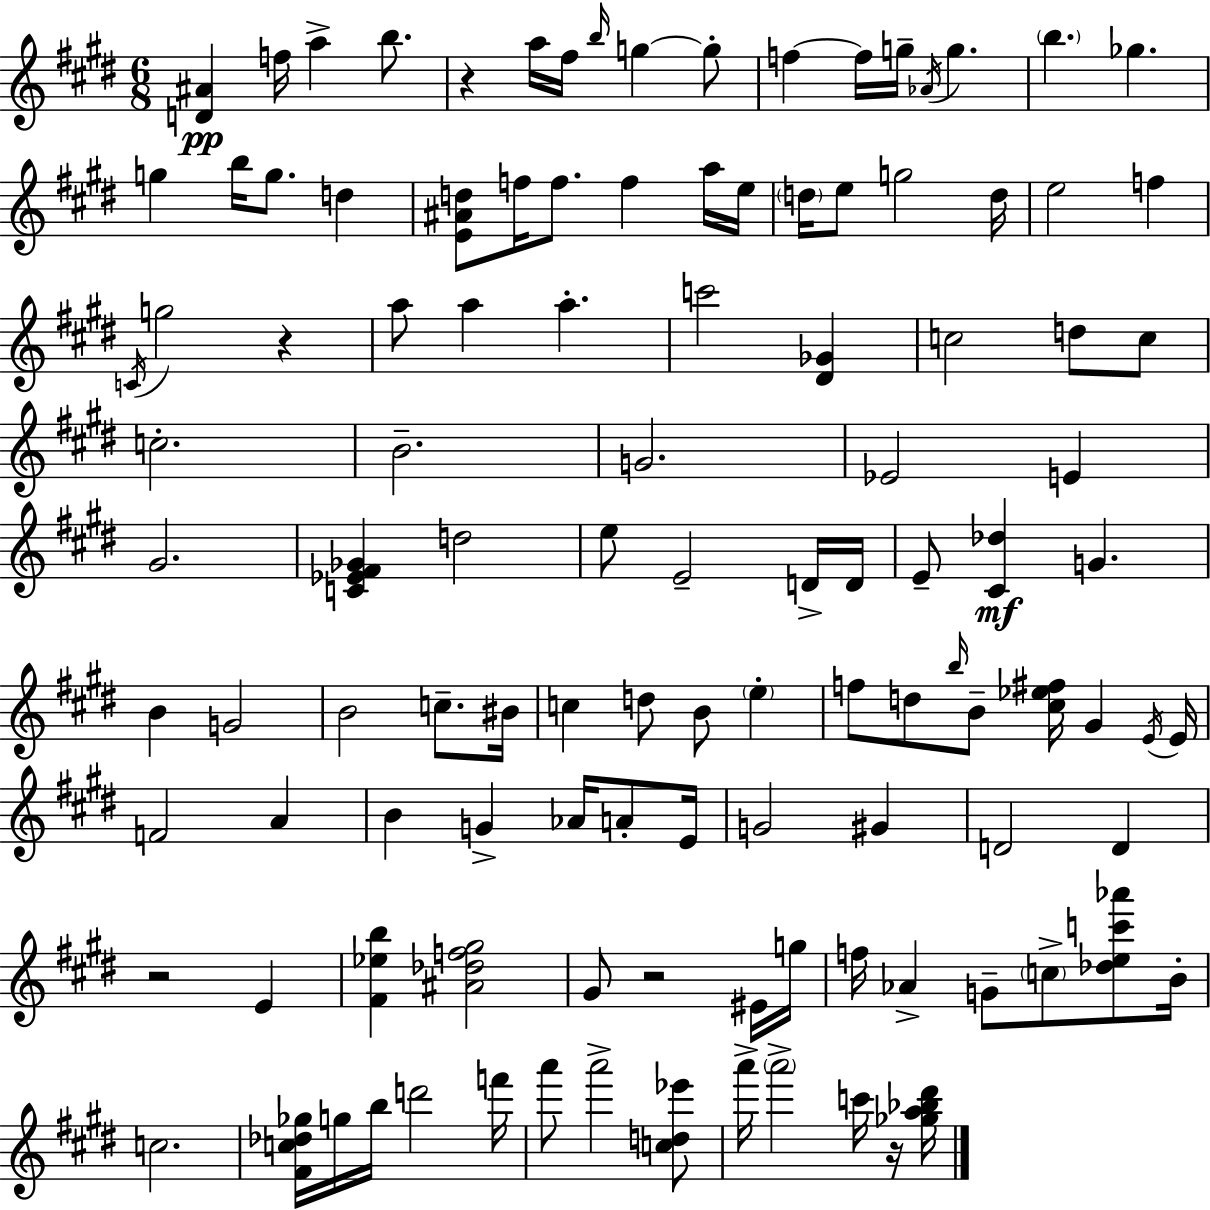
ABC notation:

X:1
T:
M:6/8
L:1/8
K:E
!pp![=D^A]2 =f/2 !accent!=a2 b3/2 | z2 a/2 f/2 {b/2} =g2- .=g | =f2- =f/2 !tenuto!=g/2 {/_A/2} =g3 | b3 _g3 |
=g2 b/2 =g3/2 =d2 | [E^A=d] =f/2 =f3/2 =f2 =a/2 e/2 | =d/2 e =g4 =d/2 | e4 =f2 |
{/=C/2} =g4 z2 | a a2 .a3 | =c'4 [D_G]2 | =c4 =d =c |
.=c6 | !tenuto!B6 | =G6 | _E4 =E2 |
G6 | [=C_EF_G]2 =d4 | e !tenuto!E4 !accent!=D/2 =D/2 | !tenuto!E !mf![C_d]2 =G3 |
B2 =G4 | B4 !tenuto!=c3/2 ^B/2 | =c2 =d B .e2 | =f =d {b/2} !tenuto!B [c_e^f]/2 G2 {/=E/2} =E/2 |
=F4 A2 | B2 !accent!=G2 _A/2 .=A E/2 | =G4 ^G2 | =D4 =D2 |
z4 E2 | [F_eb]2 [^A_d=fg]4 | G z4 ^E/2 =g/2 | =f/2 !accent!_A2 !tenuto!=G !accent!=c [_de=c'_a'] .B/2 |
=c6 | [F=c_d_g]/2 =g/2 b/2 =d'4 =f'/2 | a' !accent!a'4 [=c=d_e'] | !accent!a'/2 !accent!a'4 =c'/2 z/2 [_ga_bd']/2 |]